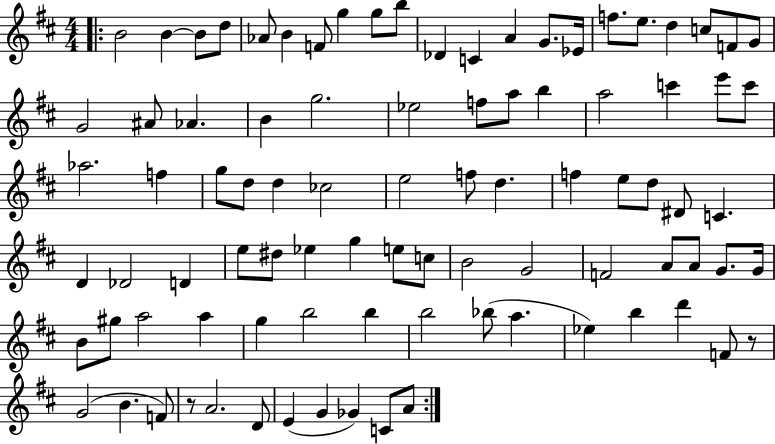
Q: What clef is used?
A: treble